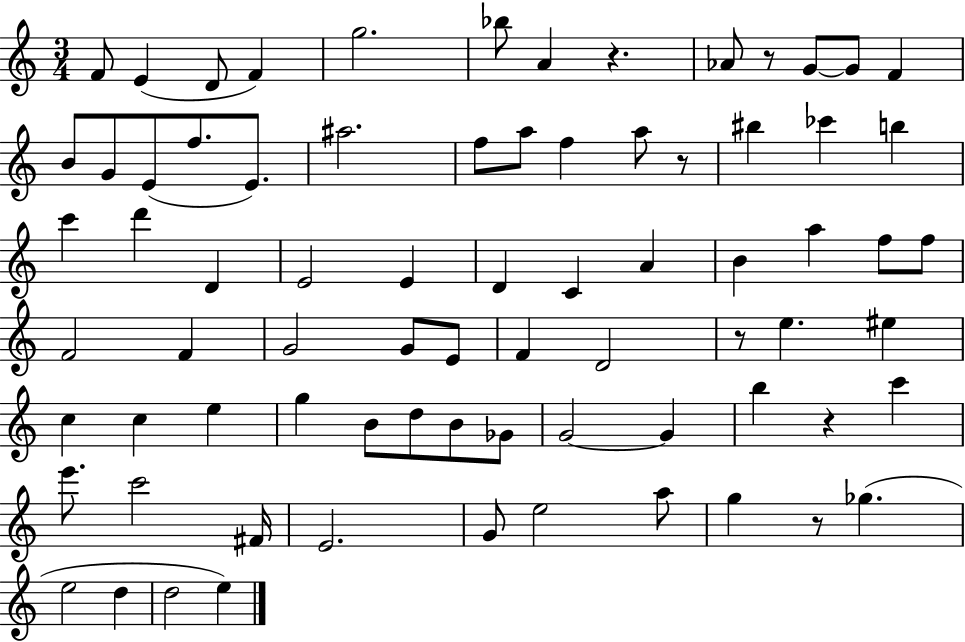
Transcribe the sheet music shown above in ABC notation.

X:1
T:
M:3/4
L:1/8
K:C
F (E2 D F2) | g6 | _b A2 z3 | _A z G- G F2 |
B G (E f3/2 E3/2) | ^a6 | f a f2 a z | ^b2 _c'2 =b2 |
c'2 d'2 D2 | E4 E2 | D2 C2 A2 | B2 a2 f f |
F4 F2 | G4 G E | F2 D4 | z e3 ^e2 |
c2 c2 e2 | g2 B d B _G | G4- G2 | b2 z2 c'2 |
e'3/2 c'4 ^F/2 | E6 | G e4 a | g2 z (_g3 |
e4 d2 | d4 e2) |]